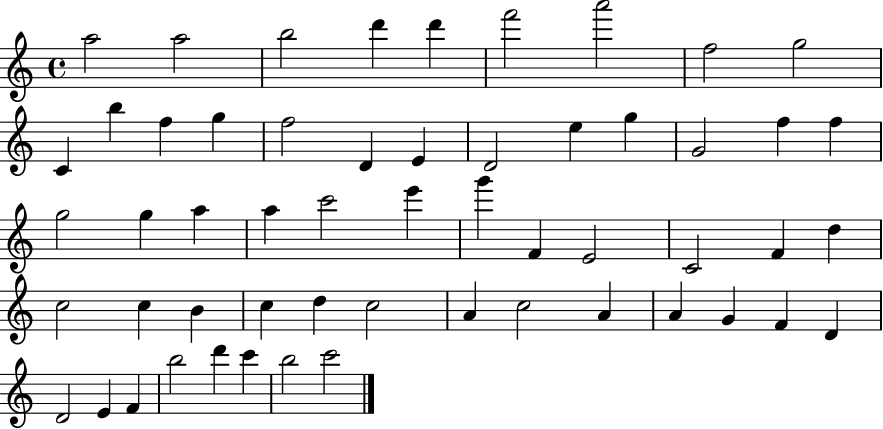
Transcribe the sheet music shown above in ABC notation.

X:1
T:
M:C
L:1/8
K:C
a4 a4 | b4 d'2 d'2 | f'4 a'4 | f4 g4 |
C2 b2 f2 g2 | f4 D2 E2 | D4 e2 g2 | G4 f2 f2 |
g4 g2 a2 | a2 c'4 e'2 | g'2 F2 E4 | C4 F2 d2 |
c4 c2 B2 | c2 d2 c4 | A2 c4 A2 | A2 G2 F2 D2 |
D4 E2 F2 | b4 d'2 c'2 | b4 c'4 |]